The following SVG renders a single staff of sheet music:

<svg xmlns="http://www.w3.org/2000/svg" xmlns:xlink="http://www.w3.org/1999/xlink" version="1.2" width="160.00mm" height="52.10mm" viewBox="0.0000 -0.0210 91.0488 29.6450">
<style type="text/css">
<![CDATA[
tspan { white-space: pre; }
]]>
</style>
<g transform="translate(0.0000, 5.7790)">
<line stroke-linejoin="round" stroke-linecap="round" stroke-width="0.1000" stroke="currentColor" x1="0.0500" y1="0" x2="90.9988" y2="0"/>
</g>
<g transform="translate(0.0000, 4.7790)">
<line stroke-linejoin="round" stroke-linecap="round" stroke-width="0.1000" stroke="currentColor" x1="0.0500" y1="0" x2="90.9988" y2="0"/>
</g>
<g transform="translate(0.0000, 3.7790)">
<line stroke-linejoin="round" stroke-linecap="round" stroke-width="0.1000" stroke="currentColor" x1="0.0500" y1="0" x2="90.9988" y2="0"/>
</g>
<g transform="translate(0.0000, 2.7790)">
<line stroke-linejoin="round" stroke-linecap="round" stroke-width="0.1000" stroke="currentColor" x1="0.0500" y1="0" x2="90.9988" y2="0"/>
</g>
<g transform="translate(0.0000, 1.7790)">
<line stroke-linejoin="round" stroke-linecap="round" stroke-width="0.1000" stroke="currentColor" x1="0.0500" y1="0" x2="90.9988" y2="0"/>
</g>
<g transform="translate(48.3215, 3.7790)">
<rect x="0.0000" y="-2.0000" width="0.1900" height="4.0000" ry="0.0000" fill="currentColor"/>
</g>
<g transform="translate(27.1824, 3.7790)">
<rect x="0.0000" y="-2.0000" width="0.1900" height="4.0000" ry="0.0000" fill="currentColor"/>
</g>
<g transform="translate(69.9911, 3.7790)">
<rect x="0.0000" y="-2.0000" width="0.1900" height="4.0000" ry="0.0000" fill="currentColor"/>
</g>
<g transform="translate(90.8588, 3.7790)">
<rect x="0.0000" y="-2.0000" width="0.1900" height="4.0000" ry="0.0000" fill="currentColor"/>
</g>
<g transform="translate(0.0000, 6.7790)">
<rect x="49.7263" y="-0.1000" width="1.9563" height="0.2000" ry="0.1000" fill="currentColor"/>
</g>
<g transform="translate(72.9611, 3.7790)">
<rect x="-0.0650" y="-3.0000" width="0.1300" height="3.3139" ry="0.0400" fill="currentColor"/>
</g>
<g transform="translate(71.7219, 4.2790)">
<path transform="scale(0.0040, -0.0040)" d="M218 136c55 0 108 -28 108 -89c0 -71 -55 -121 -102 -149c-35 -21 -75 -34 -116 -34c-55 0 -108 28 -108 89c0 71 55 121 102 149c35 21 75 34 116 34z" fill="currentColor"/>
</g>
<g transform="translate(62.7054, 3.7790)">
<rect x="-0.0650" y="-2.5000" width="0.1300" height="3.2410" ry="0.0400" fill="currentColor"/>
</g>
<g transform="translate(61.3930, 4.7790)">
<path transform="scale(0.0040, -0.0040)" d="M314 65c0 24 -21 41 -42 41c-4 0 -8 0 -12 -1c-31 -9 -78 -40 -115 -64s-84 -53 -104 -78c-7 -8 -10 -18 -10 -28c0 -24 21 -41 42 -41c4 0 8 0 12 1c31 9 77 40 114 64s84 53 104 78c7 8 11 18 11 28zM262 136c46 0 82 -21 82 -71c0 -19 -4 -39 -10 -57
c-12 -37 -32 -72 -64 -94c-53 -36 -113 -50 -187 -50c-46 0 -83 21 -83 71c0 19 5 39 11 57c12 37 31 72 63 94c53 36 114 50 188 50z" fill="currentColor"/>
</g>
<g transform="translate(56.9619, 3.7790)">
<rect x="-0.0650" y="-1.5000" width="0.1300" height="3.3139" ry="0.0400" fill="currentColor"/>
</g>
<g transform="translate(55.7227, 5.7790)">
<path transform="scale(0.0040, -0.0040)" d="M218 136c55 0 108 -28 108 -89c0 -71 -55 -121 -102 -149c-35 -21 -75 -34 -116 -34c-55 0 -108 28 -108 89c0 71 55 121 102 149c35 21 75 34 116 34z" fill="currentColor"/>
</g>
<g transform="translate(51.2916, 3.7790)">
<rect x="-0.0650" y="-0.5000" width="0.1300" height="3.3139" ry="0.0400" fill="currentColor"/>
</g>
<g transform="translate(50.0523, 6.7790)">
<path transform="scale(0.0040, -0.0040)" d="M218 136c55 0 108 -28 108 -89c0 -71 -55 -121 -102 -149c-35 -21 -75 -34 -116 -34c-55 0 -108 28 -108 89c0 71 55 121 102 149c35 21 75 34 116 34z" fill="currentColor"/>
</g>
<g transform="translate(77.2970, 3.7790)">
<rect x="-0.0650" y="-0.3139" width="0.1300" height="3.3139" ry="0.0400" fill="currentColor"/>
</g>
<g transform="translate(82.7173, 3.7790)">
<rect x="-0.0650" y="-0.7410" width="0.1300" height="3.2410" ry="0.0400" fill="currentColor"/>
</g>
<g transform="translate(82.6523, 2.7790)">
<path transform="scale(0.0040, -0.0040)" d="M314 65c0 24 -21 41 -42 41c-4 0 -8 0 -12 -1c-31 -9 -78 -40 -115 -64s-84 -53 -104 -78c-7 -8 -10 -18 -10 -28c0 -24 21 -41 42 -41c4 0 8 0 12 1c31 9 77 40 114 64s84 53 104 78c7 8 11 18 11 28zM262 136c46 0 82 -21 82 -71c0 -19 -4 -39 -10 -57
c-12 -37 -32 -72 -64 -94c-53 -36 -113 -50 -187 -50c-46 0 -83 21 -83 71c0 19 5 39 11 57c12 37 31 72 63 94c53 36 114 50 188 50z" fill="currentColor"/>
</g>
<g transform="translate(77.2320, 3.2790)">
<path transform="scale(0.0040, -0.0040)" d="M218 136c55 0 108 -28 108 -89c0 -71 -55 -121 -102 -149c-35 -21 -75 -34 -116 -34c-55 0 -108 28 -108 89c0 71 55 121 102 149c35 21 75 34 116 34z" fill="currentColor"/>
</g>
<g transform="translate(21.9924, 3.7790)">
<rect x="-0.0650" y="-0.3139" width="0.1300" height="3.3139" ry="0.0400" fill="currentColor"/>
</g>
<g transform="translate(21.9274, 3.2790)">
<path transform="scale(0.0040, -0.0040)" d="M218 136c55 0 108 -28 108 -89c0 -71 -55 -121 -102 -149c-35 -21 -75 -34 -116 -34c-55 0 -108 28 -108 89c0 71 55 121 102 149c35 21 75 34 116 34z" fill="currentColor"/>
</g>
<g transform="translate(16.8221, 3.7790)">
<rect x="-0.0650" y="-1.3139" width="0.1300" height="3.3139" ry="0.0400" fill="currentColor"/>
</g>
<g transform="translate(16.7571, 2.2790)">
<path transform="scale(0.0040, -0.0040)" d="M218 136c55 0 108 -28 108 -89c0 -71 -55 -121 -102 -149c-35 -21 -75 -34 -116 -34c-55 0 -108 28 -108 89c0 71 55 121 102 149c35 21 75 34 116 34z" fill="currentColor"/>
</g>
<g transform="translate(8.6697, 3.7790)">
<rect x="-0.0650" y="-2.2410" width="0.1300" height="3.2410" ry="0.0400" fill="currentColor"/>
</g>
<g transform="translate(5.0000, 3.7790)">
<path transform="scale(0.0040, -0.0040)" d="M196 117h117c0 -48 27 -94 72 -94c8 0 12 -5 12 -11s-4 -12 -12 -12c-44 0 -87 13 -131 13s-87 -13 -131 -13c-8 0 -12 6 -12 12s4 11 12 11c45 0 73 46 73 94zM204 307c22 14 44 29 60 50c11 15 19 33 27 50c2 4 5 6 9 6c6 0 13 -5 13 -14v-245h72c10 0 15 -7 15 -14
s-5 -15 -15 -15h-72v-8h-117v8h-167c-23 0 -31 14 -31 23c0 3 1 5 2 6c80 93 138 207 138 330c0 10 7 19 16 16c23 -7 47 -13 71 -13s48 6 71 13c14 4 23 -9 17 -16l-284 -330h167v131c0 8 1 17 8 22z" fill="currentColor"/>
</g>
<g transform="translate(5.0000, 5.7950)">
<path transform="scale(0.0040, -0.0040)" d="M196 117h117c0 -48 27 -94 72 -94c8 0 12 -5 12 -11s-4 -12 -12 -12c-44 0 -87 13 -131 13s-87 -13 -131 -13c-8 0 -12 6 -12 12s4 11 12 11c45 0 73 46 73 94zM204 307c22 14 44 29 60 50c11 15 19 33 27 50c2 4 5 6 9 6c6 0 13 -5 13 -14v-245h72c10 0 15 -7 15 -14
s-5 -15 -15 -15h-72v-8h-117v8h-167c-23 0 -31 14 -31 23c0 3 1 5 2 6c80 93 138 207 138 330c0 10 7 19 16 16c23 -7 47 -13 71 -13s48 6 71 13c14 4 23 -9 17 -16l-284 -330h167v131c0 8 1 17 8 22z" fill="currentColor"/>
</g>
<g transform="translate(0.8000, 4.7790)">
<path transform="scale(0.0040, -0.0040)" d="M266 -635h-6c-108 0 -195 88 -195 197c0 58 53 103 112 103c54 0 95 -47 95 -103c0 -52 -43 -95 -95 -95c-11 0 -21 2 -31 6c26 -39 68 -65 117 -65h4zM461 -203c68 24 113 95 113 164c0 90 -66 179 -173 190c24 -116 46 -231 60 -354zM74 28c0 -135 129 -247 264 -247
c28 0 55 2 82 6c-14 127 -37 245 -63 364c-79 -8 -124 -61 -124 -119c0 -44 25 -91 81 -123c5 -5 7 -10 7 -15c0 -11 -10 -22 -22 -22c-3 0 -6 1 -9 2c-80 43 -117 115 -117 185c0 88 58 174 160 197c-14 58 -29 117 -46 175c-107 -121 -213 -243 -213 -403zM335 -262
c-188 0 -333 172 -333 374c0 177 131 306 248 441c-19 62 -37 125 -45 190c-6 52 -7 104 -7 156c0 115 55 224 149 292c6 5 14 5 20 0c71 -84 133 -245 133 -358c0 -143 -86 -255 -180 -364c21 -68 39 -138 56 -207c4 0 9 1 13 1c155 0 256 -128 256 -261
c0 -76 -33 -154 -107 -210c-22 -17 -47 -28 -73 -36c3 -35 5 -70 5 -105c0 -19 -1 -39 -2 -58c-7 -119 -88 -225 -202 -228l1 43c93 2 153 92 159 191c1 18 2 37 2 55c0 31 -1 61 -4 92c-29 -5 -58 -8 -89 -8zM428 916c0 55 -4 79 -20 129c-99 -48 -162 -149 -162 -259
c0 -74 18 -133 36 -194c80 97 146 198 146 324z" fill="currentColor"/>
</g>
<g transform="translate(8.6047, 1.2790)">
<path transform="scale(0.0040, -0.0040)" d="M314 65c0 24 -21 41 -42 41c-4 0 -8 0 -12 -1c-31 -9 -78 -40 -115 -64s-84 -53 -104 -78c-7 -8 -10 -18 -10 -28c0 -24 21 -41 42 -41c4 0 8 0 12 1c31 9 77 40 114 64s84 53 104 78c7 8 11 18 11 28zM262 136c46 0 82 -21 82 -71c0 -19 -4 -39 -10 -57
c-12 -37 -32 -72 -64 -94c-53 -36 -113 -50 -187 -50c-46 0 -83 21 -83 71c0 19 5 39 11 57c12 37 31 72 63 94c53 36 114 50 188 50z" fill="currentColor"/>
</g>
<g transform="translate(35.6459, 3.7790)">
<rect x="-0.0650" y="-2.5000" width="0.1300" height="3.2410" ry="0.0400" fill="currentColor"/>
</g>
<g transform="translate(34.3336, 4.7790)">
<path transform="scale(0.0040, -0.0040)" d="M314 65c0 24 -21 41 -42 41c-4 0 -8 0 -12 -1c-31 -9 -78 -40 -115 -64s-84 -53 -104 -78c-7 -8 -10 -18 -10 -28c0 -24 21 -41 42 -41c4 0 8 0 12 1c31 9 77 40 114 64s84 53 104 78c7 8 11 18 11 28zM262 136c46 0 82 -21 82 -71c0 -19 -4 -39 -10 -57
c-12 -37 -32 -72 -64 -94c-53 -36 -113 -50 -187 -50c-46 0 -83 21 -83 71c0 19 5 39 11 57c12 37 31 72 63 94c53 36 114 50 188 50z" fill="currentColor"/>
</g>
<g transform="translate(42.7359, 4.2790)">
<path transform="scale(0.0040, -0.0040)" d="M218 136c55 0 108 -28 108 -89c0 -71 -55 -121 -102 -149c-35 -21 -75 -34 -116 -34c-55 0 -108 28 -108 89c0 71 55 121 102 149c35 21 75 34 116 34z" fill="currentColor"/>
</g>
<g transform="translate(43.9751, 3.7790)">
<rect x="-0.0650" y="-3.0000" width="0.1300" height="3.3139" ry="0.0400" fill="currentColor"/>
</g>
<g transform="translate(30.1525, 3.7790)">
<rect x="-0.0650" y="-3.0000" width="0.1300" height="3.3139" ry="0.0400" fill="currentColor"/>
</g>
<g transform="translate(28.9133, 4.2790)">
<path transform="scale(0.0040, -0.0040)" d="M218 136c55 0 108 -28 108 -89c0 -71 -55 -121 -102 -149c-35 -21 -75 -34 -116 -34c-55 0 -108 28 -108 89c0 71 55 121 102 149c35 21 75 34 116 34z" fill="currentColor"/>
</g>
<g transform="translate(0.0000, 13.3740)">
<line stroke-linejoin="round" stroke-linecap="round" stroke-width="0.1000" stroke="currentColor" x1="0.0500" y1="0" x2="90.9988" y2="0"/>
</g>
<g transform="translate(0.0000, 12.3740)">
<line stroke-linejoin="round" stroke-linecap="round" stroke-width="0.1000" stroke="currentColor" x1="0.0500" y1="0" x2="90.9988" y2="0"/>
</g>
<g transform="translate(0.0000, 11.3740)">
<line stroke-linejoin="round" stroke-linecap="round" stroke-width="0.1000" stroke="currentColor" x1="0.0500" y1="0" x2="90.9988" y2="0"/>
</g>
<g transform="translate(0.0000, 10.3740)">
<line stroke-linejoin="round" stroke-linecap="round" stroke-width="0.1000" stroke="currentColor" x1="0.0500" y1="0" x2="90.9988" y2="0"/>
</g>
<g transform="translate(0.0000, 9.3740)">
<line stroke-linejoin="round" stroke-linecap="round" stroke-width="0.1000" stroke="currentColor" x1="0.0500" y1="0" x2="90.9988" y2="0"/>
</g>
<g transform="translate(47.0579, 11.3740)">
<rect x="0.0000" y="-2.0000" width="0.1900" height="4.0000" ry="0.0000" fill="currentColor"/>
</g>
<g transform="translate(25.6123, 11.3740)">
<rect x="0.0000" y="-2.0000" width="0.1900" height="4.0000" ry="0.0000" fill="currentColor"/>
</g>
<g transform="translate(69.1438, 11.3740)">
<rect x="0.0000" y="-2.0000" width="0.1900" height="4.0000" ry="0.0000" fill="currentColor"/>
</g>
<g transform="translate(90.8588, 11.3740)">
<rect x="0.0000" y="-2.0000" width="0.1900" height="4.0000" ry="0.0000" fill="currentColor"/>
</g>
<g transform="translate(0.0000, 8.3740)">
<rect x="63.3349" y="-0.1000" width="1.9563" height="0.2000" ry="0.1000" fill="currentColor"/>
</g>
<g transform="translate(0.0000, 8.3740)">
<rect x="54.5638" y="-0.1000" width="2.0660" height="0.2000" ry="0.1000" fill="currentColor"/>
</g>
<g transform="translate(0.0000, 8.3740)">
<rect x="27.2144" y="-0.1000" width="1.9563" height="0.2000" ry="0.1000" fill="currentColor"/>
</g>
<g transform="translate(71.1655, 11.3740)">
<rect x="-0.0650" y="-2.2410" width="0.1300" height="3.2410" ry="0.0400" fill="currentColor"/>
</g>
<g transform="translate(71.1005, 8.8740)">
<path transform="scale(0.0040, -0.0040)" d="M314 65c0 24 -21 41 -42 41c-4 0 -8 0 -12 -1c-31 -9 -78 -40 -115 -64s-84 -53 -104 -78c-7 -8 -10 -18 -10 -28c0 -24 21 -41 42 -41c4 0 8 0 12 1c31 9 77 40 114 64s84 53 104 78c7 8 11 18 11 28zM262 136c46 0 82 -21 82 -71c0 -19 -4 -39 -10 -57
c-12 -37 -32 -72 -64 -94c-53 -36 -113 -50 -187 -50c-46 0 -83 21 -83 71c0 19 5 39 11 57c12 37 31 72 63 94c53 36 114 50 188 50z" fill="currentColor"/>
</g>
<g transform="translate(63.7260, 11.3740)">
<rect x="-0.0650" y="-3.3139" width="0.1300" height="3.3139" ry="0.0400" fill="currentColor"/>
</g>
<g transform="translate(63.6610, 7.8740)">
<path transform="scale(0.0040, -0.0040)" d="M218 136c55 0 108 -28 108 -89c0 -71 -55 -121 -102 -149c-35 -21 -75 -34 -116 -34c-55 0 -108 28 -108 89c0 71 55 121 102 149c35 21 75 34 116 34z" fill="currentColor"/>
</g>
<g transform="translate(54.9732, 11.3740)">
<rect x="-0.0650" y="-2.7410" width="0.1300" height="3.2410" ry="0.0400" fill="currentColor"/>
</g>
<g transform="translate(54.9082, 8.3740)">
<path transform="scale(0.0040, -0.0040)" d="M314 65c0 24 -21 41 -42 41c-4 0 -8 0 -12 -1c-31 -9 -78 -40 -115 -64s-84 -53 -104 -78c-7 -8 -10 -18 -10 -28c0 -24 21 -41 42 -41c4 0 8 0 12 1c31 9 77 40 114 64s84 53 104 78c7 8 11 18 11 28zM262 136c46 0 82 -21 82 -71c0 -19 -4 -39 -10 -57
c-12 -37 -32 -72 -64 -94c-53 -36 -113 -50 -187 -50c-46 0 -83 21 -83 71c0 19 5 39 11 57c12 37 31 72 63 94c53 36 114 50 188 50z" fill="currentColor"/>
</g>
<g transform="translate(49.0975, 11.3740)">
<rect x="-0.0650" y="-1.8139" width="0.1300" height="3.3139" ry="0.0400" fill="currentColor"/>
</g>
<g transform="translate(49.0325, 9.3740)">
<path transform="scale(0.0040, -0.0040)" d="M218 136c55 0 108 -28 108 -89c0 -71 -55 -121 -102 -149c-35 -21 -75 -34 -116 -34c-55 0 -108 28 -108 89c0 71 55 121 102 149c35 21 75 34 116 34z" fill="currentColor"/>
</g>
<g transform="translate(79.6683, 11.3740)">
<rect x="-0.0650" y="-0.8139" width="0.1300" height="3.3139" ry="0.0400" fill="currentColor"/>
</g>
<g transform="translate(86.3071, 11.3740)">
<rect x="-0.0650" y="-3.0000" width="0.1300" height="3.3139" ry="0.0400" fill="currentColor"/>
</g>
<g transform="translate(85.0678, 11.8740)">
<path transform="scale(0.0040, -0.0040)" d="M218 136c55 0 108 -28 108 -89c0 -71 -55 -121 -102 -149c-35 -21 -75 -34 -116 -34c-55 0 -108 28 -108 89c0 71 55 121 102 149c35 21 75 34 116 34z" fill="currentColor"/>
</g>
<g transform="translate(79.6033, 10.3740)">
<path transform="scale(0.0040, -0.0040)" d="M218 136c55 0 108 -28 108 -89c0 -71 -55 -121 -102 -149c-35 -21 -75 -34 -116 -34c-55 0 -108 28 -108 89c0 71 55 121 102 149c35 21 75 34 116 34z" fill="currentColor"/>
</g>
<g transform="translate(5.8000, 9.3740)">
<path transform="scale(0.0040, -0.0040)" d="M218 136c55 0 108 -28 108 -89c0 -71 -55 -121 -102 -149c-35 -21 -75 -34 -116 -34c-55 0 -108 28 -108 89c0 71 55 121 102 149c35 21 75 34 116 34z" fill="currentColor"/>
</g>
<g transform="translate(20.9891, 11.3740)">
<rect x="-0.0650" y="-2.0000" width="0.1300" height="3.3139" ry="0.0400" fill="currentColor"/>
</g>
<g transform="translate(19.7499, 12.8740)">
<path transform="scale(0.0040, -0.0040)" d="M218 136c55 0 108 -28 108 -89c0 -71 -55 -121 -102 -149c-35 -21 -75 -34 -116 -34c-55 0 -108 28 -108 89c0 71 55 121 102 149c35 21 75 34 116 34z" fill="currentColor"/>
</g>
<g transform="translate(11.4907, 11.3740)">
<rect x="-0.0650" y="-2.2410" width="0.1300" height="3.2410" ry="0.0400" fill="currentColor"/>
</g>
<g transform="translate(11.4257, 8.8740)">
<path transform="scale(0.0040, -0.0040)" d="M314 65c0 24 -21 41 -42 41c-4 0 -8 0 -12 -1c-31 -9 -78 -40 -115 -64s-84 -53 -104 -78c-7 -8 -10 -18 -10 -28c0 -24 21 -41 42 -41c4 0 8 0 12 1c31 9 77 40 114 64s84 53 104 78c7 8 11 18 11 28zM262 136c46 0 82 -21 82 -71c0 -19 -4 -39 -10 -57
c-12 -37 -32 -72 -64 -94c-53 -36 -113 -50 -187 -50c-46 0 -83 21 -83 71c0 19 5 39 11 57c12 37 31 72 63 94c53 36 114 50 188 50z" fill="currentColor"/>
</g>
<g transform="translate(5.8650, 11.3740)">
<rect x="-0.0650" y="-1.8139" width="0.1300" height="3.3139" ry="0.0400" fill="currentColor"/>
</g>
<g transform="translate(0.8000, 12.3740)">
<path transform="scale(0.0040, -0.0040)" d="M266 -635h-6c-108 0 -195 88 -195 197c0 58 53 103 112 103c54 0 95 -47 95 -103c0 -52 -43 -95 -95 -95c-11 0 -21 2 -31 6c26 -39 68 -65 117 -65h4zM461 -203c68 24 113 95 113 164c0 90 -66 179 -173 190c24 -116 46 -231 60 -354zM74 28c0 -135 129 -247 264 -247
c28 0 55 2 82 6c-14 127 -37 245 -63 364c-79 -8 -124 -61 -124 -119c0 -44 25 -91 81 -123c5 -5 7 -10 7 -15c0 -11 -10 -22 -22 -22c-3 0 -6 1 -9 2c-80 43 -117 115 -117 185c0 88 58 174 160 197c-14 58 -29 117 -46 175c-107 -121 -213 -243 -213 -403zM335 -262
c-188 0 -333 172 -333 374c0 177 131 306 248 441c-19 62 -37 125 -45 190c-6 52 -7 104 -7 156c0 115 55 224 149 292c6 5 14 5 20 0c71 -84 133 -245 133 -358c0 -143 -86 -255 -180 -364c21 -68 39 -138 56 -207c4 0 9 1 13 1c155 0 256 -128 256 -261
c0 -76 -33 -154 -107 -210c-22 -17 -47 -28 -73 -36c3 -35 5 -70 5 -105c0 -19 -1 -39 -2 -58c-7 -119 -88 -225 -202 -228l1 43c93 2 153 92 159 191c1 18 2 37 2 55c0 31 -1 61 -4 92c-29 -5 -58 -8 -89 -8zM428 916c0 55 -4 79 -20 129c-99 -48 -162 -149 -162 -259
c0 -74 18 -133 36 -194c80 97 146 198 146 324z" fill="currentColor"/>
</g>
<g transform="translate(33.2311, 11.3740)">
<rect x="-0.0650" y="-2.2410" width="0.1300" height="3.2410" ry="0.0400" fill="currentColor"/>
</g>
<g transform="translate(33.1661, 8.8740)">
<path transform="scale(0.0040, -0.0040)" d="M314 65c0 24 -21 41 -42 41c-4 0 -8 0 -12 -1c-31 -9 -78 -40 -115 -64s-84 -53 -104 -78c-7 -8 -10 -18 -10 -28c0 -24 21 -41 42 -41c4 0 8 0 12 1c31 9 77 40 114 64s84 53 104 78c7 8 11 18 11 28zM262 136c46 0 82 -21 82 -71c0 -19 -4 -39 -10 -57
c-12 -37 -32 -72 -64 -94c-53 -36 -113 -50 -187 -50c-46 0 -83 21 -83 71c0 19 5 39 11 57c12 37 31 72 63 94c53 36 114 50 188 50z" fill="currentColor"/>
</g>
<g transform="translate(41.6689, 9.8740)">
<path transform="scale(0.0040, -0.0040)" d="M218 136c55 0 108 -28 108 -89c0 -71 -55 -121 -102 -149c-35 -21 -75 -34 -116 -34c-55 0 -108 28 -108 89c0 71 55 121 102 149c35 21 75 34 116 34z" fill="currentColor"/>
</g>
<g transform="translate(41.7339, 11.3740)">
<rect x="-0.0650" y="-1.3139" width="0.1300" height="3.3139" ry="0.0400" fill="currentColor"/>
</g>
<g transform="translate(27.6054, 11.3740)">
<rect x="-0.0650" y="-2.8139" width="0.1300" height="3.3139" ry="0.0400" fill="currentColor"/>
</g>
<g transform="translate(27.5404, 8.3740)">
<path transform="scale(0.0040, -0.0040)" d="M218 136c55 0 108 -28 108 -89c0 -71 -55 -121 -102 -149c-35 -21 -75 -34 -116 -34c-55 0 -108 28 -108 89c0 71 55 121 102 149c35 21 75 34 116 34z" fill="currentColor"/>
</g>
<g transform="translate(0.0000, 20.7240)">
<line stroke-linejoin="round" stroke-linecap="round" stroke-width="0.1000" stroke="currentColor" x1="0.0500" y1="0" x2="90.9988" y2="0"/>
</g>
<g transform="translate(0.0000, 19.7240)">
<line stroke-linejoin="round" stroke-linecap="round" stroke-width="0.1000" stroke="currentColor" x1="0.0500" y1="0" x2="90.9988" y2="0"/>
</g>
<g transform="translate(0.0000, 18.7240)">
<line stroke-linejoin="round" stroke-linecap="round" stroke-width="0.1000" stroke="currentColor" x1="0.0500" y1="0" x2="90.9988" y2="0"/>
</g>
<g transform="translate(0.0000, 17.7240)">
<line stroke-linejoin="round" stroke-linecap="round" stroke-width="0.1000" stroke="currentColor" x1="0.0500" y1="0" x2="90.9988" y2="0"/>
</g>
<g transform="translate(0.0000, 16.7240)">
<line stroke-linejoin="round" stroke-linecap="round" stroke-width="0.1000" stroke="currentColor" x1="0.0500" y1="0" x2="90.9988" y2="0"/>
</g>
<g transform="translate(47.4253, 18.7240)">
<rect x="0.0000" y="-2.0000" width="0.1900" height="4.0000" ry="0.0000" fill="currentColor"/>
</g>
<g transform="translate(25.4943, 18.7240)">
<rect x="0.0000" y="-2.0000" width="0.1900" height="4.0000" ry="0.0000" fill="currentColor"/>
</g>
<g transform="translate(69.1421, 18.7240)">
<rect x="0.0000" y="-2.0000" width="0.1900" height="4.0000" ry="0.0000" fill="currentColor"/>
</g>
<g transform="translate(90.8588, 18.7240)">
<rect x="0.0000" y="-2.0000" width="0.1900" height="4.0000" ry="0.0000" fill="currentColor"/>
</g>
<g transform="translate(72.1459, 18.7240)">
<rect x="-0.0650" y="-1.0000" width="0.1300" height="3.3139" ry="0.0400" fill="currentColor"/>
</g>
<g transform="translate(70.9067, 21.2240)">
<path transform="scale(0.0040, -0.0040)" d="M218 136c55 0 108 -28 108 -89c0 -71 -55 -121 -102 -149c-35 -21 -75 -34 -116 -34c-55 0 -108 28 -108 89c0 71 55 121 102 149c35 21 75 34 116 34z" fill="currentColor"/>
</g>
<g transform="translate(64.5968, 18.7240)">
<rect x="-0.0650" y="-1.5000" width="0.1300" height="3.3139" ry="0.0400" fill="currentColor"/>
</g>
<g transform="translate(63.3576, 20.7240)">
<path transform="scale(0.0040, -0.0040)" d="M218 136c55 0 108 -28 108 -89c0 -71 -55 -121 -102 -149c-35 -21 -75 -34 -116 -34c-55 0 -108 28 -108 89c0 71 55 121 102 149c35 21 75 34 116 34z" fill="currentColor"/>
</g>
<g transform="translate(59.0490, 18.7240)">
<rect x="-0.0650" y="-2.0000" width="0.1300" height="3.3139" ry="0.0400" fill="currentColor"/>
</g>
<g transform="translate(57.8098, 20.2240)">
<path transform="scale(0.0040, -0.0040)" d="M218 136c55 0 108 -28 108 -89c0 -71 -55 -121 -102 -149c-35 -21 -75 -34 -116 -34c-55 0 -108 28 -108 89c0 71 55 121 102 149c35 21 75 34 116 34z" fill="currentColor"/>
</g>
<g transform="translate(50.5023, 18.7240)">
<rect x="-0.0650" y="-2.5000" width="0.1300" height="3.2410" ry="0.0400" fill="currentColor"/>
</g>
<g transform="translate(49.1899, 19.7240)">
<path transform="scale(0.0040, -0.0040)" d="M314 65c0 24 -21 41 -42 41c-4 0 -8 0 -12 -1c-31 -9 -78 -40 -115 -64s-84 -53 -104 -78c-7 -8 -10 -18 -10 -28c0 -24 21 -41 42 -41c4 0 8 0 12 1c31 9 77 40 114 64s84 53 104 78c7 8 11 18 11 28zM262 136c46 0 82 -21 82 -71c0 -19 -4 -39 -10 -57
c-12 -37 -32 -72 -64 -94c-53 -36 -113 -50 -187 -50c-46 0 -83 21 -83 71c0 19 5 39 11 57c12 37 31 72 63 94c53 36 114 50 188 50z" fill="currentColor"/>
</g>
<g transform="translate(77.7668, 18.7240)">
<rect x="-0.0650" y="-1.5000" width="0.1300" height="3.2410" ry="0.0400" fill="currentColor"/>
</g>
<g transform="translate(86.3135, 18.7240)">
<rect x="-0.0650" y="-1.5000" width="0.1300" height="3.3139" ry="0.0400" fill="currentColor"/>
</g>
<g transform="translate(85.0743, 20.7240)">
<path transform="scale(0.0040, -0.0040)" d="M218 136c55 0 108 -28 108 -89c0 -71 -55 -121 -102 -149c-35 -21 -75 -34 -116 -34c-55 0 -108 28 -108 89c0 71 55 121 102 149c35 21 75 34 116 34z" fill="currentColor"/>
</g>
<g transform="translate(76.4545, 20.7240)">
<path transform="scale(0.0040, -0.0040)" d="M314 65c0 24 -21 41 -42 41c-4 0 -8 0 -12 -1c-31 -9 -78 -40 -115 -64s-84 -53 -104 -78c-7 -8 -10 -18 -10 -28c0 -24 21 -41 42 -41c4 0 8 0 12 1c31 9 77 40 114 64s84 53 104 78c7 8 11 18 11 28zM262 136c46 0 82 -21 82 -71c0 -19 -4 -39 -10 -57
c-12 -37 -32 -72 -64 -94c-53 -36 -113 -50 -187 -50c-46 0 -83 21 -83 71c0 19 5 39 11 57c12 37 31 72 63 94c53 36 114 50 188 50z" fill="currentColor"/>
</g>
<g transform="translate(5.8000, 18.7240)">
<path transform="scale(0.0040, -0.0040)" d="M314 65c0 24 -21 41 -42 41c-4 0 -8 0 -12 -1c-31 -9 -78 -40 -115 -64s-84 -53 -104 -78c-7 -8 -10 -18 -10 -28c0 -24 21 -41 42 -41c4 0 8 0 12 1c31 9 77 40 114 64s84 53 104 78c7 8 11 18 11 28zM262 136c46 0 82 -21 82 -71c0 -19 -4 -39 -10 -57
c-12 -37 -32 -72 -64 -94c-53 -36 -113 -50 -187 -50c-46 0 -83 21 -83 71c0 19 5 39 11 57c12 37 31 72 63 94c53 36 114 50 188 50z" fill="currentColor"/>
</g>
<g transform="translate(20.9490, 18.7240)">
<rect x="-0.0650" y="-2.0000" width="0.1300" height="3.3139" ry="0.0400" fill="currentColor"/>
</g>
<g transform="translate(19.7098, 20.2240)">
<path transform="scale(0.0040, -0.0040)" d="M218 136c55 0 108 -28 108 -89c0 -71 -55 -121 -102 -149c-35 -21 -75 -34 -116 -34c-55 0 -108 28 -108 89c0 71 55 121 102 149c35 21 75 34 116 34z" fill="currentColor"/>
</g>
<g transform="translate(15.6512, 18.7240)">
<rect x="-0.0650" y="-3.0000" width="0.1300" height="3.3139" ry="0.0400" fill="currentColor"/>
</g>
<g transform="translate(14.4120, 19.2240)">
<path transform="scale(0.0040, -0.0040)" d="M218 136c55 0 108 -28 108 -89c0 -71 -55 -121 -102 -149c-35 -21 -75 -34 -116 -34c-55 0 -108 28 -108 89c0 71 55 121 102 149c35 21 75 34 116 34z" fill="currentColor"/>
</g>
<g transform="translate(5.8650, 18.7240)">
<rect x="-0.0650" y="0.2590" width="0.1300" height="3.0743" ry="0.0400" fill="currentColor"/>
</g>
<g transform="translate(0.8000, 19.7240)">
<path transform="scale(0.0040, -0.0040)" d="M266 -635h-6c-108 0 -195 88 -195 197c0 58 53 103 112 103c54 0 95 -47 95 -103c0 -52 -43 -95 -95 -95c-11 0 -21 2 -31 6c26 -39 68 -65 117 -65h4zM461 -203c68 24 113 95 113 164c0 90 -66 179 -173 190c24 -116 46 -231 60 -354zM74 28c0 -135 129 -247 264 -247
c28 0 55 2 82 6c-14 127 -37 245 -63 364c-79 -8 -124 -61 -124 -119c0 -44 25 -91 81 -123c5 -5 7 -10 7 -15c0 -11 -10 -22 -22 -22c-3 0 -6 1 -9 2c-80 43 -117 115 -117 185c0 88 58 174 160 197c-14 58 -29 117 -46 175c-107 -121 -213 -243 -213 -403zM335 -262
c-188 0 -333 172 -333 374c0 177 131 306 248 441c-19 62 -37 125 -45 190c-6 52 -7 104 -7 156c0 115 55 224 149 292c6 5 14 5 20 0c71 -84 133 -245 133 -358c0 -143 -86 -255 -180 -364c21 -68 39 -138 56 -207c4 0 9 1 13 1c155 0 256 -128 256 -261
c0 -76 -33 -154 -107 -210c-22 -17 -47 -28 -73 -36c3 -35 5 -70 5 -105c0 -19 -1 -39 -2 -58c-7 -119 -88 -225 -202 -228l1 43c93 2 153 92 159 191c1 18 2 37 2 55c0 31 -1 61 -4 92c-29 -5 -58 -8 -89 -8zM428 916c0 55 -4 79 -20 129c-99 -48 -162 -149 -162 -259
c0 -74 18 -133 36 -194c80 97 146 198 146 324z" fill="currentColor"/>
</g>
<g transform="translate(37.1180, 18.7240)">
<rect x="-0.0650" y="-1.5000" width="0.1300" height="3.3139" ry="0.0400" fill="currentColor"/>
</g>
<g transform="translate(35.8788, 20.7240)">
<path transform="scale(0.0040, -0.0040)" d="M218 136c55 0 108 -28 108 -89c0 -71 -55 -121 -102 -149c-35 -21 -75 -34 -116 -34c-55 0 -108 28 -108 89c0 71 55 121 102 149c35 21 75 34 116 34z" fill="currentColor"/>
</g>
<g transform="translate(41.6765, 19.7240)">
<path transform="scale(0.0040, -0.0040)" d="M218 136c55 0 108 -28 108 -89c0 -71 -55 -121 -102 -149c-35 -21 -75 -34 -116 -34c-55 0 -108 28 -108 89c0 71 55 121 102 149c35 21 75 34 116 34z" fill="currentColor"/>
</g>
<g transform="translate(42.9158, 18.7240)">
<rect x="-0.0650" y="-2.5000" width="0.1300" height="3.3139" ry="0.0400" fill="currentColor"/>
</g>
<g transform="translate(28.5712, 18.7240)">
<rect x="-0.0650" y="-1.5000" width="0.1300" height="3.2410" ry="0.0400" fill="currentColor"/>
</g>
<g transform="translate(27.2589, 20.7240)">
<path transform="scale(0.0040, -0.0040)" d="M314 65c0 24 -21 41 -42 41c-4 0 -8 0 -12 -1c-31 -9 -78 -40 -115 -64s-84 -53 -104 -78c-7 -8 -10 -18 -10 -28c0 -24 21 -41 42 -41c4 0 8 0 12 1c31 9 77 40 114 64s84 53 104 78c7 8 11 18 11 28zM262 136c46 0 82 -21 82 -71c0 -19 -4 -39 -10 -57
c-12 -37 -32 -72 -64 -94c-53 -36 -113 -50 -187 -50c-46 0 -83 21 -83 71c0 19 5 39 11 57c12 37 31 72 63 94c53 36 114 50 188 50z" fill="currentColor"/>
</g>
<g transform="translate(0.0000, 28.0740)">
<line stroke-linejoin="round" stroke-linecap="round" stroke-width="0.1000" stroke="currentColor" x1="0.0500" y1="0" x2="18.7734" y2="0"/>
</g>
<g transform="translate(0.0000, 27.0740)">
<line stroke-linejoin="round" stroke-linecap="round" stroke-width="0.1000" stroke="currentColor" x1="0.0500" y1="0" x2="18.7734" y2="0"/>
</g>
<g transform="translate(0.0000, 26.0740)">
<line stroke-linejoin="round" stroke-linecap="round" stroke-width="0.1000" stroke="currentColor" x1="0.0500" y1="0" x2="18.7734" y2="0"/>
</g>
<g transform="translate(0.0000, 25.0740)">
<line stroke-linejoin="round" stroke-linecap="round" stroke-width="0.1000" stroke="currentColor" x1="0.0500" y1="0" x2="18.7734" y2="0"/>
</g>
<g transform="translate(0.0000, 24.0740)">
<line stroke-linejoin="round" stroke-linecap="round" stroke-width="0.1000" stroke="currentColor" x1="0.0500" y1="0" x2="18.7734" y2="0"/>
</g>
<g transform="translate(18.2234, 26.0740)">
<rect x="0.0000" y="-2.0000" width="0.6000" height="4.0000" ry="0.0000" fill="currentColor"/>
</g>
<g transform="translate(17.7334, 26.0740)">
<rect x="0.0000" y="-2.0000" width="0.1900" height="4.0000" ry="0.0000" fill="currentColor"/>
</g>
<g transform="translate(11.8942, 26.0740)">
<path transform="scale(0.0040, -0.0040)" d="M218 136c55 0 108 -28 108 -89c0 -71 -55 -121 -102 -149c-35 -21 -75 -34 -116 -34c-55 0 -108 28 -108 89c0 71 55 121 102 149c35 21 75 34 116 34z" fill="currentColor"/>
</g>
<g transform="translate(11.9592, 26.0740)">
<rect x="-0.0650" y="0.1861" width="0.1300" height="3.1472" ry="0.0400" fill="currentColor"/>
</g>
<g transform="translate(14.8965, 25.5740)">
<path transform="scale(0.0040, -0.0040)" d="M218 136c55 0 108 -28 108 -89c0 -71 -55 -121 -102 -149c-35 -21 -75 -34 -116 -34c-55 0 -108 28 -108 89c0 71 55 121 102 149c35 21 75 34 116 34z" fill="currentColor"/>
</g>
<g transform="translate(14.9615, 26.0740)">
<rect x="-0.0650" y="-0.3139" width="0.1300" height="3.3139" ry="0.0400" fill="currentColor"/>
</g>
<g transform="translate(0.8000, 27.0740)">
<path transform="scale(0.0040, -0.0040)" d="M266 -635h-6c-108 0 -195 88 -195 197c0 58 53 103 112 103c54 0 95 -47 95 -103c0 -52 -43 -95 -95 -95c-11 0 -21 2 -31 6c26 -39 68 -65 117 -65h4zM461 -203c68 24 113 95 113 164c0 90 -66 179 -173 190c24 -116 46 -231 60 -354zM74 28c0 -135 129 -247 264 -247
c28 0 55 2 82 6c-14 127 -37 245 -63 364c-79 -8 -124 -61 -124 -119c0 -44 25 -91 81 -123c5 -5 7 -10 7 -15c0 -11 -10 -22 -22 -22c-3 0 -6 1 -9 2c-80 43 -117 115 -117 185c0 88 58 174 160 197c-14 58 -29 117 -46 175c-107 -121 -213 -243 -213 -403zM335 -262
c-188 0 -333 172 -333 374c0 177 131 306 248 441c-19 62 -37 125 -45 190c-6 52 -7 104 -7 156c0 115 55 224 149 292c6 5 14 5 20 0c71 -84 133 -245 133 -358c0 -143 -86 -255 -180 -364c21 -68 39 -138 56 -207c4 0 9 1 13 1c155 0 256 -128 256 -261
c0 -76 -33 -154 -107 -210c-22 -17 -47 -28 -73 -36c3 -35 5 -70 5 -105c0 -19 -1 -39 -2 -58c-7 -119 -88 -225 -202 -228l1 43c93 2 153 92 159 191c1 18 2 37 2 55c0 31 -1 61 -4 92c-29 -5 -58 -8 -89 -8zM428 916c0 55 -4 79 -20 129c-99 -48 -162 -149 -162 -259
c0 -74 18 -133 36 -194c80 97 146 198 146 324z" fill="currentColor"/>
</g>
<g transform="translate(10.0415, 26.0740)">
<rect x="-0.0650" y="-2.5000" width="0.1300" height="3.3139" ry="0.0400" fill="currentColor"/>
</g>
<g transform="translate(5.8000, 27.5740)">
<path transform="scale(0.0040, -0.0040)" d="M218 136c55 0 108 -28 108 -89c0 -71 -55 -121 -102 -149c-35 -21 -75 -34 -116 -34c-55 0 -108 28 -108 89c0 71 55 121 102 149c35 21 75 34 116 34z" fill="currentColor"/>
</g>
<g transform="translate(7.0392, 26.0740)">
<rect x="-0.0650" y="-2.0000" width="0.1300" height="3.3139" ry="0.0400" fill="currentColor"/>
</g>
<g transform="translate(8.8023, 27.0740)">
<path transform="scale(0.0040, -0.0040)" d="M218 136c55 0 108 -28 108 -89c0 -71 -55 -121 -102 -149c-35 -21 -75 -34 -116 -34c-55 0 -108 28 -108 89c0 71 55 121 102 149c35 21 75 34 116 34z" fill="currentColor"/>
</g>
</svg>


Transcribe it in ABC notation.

X:1
T:
M:4/4
L:1/8
K:C
g4 e2 c2 | A2 G4 A2 | C2 E2 G4 | A2 c2 d4 |
f2 g4 F2 | a2 g4 e2 | f2 a4 b2 | g4 d2 A2 |
B4 A2 F2 | E4 E2 G2 | G4 F2 E2 | D2 E4 E2 |
F2 G2 B2 c2 |]